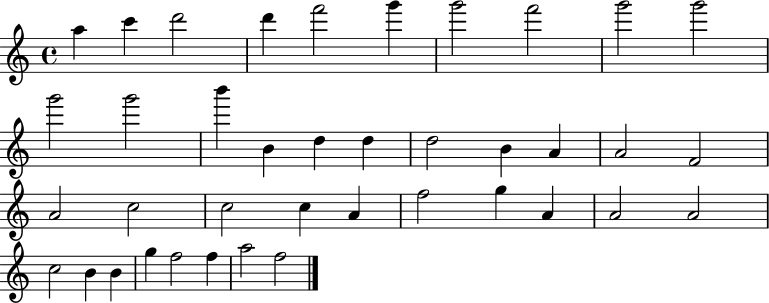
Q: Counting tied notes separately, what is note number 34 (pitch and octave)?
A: B4